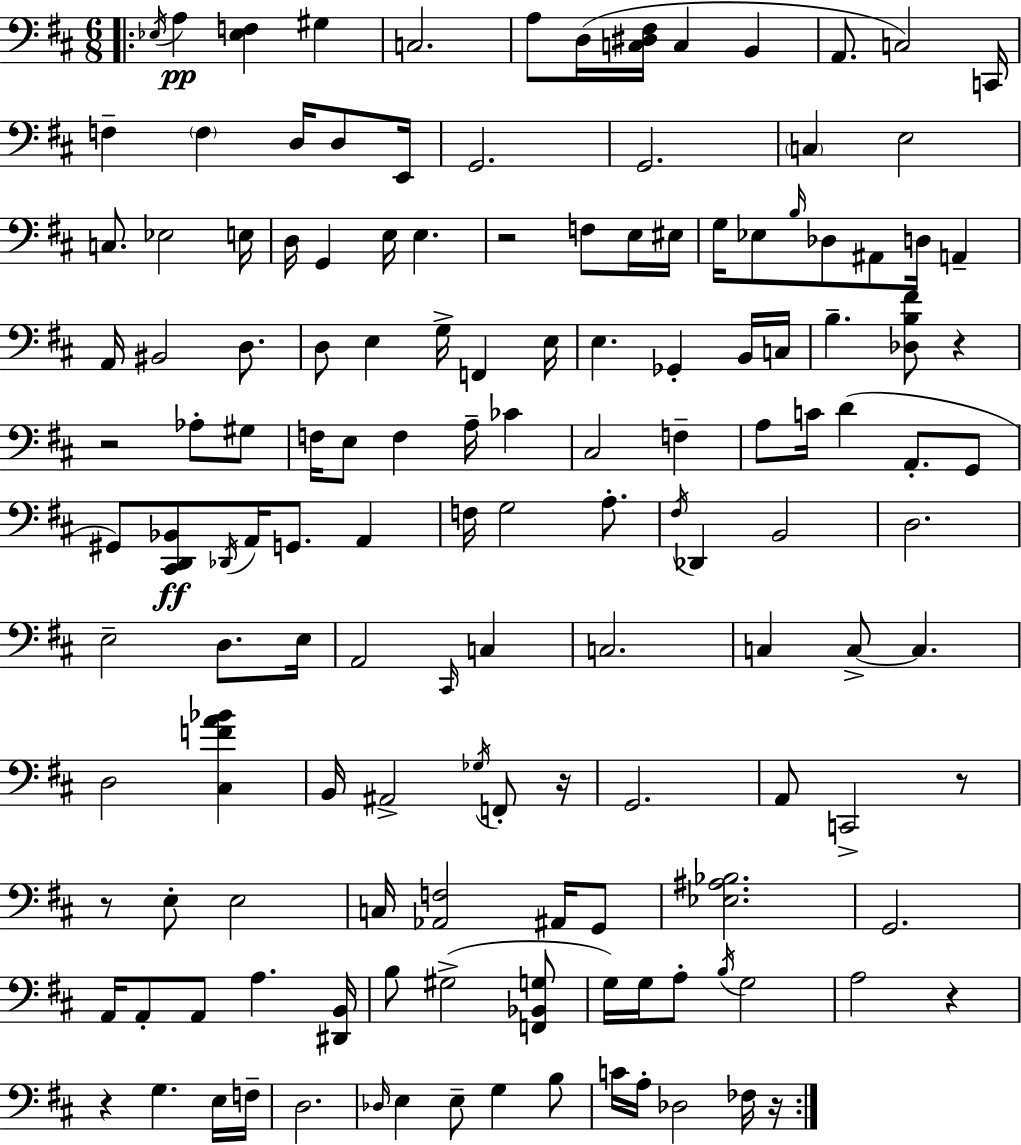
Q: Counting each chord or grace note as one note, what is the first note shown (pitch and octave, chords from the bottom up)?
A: Eb3